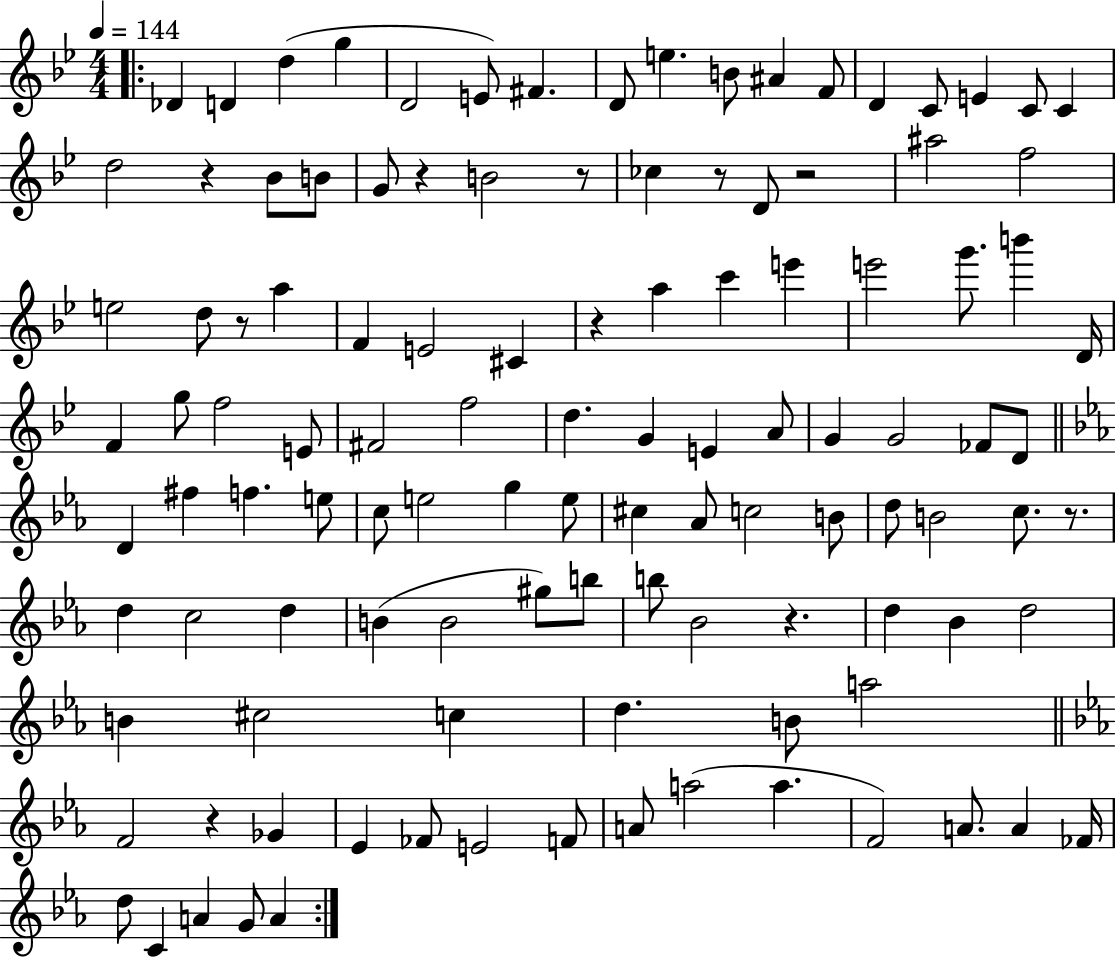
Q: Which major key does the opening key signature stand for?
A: Bb major